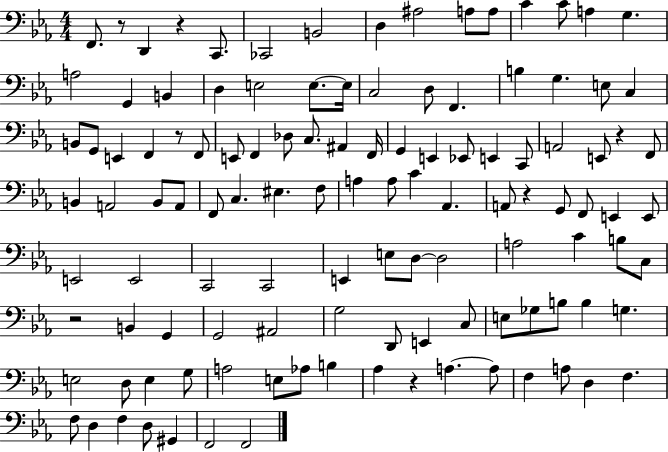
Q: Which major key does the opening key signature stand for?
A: Eb major